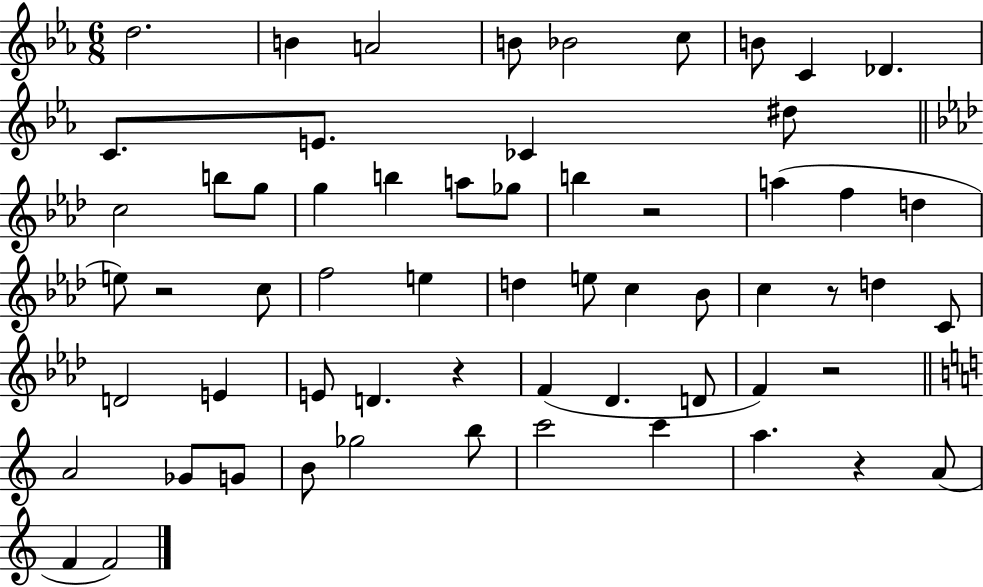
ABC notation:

X:1
T:
M:6/8
L:1/8
K:Eb
d6 | =B2 =A4 | =B _B4 c | =B C2 _D3 |
C3/2 =E3/2 _C2 ^d ||
K:Fm
c4 =b g | g2 =b2 =a _g | =b2 z4 | (=a2 f2 =d2 |
=e) z4 c | f4 =e2 | =d2 =e c2 B | c2 z =d2 C |
=D4 =E2 | =E =D3 z2 | (F2 D3 =D | F2) z4 ||
K:Am
A4 _G =G | B _g4 b | c'4 c'2 | a3 z2 (A |
F2 F4) |]